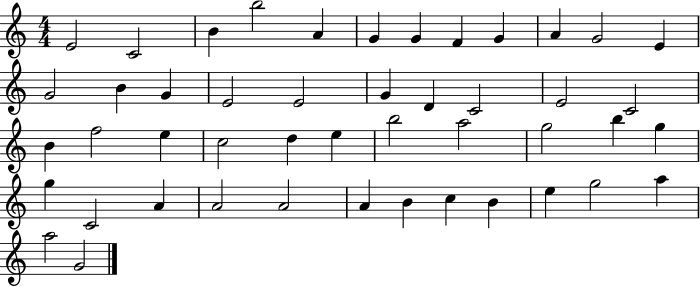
{
  \clef treble
  \numericTimeSignature
  \time 4/4
  \key c \major
  e'2 c'2 | b'4 b''2 a'4 | g'4 g'4 f'4 g'4 | a'4 g'2 e'4 | \break g'2 b'4 g'4 | e'2 e'2 | g'4 d'4 c'2 | e'2 c'2 | \break b'4 f''2 e''4 | c''2 d''4 e''4 | b''2 a''2 | g''2 b''4 g''4 | \break g''4 c'2 a'4 | a'2 a'2 | a'4 b'4 c''4 b'4 | e''4 g''2 a''4 | \break a''2 g'2 | \bar "|."
}